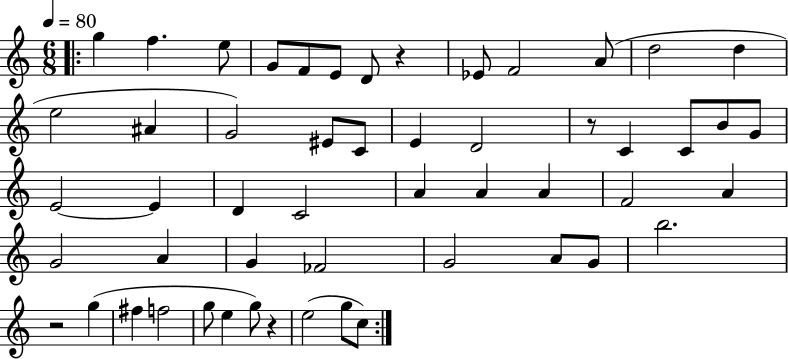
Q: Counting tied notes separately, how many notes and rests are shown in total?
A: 53